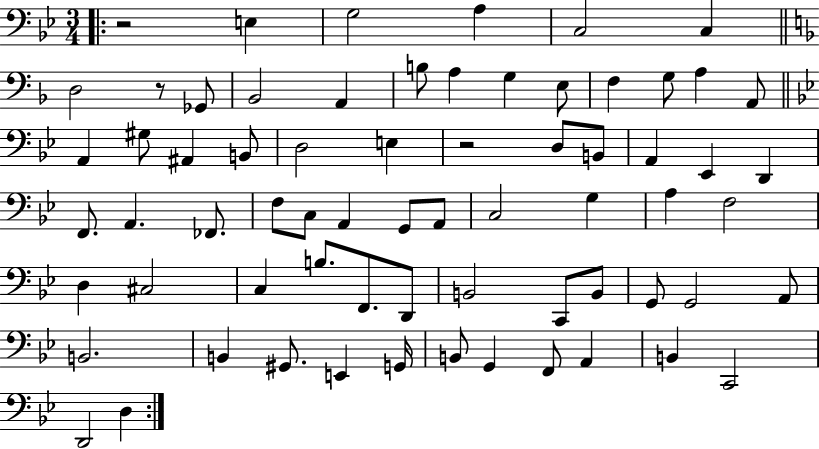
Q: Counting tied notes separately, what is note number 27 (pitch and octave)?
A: Eb2